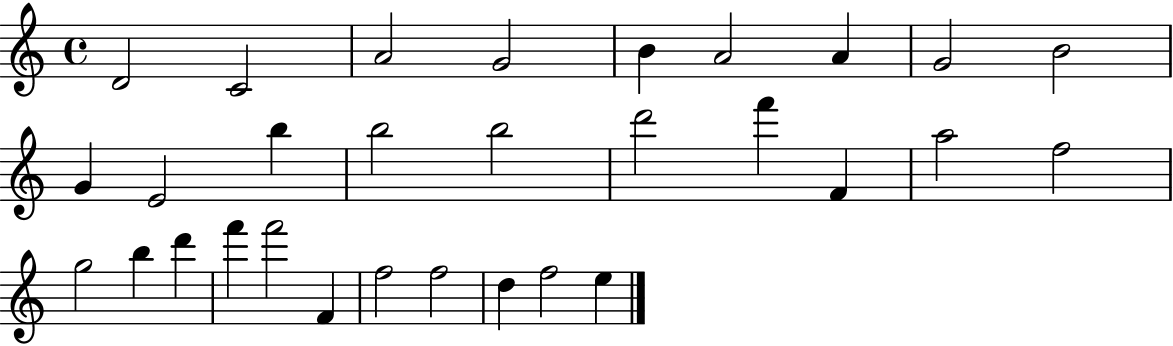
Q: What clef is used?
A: treble